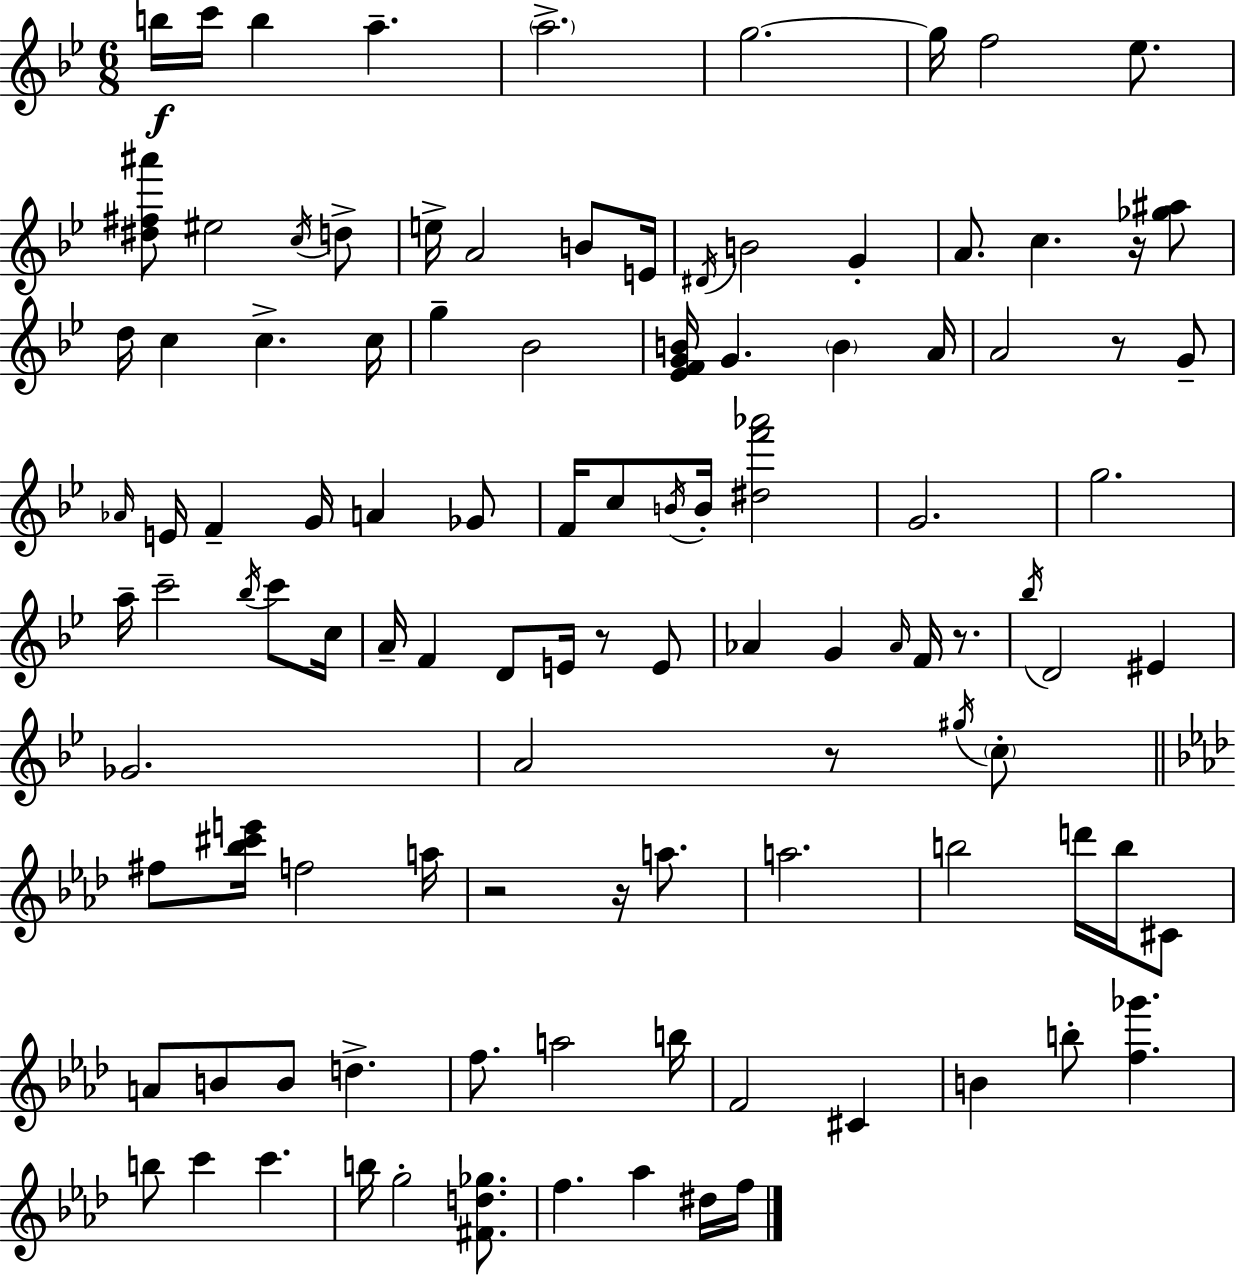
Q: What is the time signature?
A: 6/8